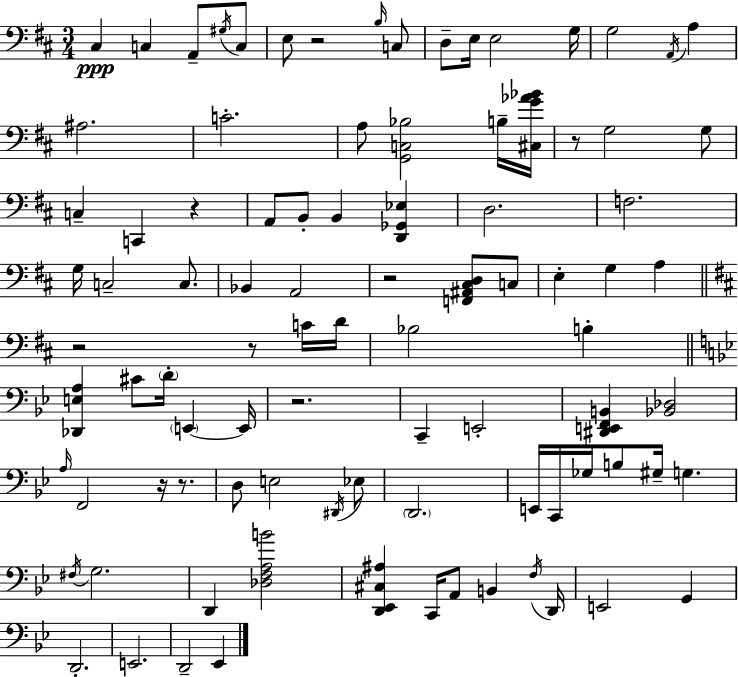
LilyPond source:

{
  \clef bass
  \numericTimeSignature
  \time 3/4
  \key d \major
  cis4\ppp c4 a,8-- \acciaccatura { gis16 } c8 | e8 r2 \grace { b16 } c8 | d8-- e16 e2 g16 | g2 \acciaccatura { a,16 } a4 | \break ais2. | c'2.-. | a8 <g, c bes>2 b16-- <cis g' aes' bes'>16 | r8 g2 g8 | \break c4-- c,4 r4 | a,8 b,8-. b,4 <d, ges, ees>4 | d2. | f2. | \break g16 c2-- c8. | bes,4 a,2 | r2 <f, ais, cis d>8 c8 | e4-. g4 a4 | \break \bar "||" \break \key d \major r2 r8 c'16 d'16 | bes2 b4-. | \bar "||" \break \key g \minor <des, e a>4 cis'8 \parenthesize d'16-. \parenthesize e,4~ e,16 | r2. | c,4-- e,2-. | <dis, e, f, b,>4 <bes, des>2 | \break \grace { a16 } f,2 r16 r8. | d8 e2 \acciaccatura { dis,16 } ees8 | \parenthesize d,2. | e,16 c,16 ges16 b8 gis16-- g4. | \break \acciaccatura { fis16 } g2. | d,4 <des f a b'>2 | <d, ees, cis ais>4 c,16 a,8 b,4 \acciaccatura { f16 } d,16 | e,2 g,4 | \break d,2.-. | e,2. | d,2-- ees,4 | \bar "|."
}